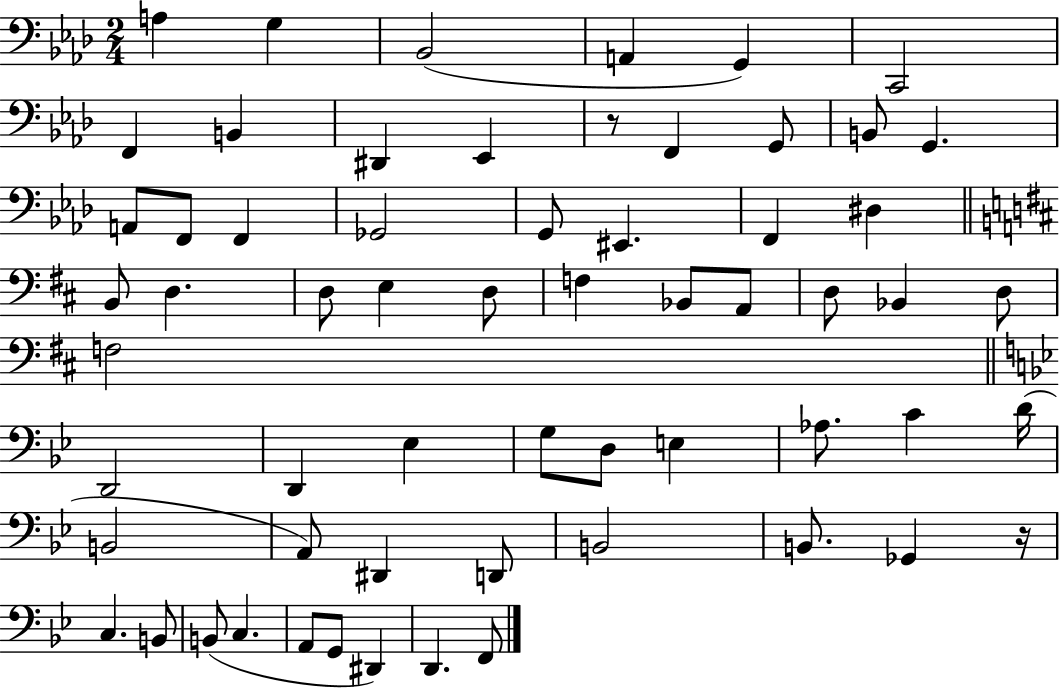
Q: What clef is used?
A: bass